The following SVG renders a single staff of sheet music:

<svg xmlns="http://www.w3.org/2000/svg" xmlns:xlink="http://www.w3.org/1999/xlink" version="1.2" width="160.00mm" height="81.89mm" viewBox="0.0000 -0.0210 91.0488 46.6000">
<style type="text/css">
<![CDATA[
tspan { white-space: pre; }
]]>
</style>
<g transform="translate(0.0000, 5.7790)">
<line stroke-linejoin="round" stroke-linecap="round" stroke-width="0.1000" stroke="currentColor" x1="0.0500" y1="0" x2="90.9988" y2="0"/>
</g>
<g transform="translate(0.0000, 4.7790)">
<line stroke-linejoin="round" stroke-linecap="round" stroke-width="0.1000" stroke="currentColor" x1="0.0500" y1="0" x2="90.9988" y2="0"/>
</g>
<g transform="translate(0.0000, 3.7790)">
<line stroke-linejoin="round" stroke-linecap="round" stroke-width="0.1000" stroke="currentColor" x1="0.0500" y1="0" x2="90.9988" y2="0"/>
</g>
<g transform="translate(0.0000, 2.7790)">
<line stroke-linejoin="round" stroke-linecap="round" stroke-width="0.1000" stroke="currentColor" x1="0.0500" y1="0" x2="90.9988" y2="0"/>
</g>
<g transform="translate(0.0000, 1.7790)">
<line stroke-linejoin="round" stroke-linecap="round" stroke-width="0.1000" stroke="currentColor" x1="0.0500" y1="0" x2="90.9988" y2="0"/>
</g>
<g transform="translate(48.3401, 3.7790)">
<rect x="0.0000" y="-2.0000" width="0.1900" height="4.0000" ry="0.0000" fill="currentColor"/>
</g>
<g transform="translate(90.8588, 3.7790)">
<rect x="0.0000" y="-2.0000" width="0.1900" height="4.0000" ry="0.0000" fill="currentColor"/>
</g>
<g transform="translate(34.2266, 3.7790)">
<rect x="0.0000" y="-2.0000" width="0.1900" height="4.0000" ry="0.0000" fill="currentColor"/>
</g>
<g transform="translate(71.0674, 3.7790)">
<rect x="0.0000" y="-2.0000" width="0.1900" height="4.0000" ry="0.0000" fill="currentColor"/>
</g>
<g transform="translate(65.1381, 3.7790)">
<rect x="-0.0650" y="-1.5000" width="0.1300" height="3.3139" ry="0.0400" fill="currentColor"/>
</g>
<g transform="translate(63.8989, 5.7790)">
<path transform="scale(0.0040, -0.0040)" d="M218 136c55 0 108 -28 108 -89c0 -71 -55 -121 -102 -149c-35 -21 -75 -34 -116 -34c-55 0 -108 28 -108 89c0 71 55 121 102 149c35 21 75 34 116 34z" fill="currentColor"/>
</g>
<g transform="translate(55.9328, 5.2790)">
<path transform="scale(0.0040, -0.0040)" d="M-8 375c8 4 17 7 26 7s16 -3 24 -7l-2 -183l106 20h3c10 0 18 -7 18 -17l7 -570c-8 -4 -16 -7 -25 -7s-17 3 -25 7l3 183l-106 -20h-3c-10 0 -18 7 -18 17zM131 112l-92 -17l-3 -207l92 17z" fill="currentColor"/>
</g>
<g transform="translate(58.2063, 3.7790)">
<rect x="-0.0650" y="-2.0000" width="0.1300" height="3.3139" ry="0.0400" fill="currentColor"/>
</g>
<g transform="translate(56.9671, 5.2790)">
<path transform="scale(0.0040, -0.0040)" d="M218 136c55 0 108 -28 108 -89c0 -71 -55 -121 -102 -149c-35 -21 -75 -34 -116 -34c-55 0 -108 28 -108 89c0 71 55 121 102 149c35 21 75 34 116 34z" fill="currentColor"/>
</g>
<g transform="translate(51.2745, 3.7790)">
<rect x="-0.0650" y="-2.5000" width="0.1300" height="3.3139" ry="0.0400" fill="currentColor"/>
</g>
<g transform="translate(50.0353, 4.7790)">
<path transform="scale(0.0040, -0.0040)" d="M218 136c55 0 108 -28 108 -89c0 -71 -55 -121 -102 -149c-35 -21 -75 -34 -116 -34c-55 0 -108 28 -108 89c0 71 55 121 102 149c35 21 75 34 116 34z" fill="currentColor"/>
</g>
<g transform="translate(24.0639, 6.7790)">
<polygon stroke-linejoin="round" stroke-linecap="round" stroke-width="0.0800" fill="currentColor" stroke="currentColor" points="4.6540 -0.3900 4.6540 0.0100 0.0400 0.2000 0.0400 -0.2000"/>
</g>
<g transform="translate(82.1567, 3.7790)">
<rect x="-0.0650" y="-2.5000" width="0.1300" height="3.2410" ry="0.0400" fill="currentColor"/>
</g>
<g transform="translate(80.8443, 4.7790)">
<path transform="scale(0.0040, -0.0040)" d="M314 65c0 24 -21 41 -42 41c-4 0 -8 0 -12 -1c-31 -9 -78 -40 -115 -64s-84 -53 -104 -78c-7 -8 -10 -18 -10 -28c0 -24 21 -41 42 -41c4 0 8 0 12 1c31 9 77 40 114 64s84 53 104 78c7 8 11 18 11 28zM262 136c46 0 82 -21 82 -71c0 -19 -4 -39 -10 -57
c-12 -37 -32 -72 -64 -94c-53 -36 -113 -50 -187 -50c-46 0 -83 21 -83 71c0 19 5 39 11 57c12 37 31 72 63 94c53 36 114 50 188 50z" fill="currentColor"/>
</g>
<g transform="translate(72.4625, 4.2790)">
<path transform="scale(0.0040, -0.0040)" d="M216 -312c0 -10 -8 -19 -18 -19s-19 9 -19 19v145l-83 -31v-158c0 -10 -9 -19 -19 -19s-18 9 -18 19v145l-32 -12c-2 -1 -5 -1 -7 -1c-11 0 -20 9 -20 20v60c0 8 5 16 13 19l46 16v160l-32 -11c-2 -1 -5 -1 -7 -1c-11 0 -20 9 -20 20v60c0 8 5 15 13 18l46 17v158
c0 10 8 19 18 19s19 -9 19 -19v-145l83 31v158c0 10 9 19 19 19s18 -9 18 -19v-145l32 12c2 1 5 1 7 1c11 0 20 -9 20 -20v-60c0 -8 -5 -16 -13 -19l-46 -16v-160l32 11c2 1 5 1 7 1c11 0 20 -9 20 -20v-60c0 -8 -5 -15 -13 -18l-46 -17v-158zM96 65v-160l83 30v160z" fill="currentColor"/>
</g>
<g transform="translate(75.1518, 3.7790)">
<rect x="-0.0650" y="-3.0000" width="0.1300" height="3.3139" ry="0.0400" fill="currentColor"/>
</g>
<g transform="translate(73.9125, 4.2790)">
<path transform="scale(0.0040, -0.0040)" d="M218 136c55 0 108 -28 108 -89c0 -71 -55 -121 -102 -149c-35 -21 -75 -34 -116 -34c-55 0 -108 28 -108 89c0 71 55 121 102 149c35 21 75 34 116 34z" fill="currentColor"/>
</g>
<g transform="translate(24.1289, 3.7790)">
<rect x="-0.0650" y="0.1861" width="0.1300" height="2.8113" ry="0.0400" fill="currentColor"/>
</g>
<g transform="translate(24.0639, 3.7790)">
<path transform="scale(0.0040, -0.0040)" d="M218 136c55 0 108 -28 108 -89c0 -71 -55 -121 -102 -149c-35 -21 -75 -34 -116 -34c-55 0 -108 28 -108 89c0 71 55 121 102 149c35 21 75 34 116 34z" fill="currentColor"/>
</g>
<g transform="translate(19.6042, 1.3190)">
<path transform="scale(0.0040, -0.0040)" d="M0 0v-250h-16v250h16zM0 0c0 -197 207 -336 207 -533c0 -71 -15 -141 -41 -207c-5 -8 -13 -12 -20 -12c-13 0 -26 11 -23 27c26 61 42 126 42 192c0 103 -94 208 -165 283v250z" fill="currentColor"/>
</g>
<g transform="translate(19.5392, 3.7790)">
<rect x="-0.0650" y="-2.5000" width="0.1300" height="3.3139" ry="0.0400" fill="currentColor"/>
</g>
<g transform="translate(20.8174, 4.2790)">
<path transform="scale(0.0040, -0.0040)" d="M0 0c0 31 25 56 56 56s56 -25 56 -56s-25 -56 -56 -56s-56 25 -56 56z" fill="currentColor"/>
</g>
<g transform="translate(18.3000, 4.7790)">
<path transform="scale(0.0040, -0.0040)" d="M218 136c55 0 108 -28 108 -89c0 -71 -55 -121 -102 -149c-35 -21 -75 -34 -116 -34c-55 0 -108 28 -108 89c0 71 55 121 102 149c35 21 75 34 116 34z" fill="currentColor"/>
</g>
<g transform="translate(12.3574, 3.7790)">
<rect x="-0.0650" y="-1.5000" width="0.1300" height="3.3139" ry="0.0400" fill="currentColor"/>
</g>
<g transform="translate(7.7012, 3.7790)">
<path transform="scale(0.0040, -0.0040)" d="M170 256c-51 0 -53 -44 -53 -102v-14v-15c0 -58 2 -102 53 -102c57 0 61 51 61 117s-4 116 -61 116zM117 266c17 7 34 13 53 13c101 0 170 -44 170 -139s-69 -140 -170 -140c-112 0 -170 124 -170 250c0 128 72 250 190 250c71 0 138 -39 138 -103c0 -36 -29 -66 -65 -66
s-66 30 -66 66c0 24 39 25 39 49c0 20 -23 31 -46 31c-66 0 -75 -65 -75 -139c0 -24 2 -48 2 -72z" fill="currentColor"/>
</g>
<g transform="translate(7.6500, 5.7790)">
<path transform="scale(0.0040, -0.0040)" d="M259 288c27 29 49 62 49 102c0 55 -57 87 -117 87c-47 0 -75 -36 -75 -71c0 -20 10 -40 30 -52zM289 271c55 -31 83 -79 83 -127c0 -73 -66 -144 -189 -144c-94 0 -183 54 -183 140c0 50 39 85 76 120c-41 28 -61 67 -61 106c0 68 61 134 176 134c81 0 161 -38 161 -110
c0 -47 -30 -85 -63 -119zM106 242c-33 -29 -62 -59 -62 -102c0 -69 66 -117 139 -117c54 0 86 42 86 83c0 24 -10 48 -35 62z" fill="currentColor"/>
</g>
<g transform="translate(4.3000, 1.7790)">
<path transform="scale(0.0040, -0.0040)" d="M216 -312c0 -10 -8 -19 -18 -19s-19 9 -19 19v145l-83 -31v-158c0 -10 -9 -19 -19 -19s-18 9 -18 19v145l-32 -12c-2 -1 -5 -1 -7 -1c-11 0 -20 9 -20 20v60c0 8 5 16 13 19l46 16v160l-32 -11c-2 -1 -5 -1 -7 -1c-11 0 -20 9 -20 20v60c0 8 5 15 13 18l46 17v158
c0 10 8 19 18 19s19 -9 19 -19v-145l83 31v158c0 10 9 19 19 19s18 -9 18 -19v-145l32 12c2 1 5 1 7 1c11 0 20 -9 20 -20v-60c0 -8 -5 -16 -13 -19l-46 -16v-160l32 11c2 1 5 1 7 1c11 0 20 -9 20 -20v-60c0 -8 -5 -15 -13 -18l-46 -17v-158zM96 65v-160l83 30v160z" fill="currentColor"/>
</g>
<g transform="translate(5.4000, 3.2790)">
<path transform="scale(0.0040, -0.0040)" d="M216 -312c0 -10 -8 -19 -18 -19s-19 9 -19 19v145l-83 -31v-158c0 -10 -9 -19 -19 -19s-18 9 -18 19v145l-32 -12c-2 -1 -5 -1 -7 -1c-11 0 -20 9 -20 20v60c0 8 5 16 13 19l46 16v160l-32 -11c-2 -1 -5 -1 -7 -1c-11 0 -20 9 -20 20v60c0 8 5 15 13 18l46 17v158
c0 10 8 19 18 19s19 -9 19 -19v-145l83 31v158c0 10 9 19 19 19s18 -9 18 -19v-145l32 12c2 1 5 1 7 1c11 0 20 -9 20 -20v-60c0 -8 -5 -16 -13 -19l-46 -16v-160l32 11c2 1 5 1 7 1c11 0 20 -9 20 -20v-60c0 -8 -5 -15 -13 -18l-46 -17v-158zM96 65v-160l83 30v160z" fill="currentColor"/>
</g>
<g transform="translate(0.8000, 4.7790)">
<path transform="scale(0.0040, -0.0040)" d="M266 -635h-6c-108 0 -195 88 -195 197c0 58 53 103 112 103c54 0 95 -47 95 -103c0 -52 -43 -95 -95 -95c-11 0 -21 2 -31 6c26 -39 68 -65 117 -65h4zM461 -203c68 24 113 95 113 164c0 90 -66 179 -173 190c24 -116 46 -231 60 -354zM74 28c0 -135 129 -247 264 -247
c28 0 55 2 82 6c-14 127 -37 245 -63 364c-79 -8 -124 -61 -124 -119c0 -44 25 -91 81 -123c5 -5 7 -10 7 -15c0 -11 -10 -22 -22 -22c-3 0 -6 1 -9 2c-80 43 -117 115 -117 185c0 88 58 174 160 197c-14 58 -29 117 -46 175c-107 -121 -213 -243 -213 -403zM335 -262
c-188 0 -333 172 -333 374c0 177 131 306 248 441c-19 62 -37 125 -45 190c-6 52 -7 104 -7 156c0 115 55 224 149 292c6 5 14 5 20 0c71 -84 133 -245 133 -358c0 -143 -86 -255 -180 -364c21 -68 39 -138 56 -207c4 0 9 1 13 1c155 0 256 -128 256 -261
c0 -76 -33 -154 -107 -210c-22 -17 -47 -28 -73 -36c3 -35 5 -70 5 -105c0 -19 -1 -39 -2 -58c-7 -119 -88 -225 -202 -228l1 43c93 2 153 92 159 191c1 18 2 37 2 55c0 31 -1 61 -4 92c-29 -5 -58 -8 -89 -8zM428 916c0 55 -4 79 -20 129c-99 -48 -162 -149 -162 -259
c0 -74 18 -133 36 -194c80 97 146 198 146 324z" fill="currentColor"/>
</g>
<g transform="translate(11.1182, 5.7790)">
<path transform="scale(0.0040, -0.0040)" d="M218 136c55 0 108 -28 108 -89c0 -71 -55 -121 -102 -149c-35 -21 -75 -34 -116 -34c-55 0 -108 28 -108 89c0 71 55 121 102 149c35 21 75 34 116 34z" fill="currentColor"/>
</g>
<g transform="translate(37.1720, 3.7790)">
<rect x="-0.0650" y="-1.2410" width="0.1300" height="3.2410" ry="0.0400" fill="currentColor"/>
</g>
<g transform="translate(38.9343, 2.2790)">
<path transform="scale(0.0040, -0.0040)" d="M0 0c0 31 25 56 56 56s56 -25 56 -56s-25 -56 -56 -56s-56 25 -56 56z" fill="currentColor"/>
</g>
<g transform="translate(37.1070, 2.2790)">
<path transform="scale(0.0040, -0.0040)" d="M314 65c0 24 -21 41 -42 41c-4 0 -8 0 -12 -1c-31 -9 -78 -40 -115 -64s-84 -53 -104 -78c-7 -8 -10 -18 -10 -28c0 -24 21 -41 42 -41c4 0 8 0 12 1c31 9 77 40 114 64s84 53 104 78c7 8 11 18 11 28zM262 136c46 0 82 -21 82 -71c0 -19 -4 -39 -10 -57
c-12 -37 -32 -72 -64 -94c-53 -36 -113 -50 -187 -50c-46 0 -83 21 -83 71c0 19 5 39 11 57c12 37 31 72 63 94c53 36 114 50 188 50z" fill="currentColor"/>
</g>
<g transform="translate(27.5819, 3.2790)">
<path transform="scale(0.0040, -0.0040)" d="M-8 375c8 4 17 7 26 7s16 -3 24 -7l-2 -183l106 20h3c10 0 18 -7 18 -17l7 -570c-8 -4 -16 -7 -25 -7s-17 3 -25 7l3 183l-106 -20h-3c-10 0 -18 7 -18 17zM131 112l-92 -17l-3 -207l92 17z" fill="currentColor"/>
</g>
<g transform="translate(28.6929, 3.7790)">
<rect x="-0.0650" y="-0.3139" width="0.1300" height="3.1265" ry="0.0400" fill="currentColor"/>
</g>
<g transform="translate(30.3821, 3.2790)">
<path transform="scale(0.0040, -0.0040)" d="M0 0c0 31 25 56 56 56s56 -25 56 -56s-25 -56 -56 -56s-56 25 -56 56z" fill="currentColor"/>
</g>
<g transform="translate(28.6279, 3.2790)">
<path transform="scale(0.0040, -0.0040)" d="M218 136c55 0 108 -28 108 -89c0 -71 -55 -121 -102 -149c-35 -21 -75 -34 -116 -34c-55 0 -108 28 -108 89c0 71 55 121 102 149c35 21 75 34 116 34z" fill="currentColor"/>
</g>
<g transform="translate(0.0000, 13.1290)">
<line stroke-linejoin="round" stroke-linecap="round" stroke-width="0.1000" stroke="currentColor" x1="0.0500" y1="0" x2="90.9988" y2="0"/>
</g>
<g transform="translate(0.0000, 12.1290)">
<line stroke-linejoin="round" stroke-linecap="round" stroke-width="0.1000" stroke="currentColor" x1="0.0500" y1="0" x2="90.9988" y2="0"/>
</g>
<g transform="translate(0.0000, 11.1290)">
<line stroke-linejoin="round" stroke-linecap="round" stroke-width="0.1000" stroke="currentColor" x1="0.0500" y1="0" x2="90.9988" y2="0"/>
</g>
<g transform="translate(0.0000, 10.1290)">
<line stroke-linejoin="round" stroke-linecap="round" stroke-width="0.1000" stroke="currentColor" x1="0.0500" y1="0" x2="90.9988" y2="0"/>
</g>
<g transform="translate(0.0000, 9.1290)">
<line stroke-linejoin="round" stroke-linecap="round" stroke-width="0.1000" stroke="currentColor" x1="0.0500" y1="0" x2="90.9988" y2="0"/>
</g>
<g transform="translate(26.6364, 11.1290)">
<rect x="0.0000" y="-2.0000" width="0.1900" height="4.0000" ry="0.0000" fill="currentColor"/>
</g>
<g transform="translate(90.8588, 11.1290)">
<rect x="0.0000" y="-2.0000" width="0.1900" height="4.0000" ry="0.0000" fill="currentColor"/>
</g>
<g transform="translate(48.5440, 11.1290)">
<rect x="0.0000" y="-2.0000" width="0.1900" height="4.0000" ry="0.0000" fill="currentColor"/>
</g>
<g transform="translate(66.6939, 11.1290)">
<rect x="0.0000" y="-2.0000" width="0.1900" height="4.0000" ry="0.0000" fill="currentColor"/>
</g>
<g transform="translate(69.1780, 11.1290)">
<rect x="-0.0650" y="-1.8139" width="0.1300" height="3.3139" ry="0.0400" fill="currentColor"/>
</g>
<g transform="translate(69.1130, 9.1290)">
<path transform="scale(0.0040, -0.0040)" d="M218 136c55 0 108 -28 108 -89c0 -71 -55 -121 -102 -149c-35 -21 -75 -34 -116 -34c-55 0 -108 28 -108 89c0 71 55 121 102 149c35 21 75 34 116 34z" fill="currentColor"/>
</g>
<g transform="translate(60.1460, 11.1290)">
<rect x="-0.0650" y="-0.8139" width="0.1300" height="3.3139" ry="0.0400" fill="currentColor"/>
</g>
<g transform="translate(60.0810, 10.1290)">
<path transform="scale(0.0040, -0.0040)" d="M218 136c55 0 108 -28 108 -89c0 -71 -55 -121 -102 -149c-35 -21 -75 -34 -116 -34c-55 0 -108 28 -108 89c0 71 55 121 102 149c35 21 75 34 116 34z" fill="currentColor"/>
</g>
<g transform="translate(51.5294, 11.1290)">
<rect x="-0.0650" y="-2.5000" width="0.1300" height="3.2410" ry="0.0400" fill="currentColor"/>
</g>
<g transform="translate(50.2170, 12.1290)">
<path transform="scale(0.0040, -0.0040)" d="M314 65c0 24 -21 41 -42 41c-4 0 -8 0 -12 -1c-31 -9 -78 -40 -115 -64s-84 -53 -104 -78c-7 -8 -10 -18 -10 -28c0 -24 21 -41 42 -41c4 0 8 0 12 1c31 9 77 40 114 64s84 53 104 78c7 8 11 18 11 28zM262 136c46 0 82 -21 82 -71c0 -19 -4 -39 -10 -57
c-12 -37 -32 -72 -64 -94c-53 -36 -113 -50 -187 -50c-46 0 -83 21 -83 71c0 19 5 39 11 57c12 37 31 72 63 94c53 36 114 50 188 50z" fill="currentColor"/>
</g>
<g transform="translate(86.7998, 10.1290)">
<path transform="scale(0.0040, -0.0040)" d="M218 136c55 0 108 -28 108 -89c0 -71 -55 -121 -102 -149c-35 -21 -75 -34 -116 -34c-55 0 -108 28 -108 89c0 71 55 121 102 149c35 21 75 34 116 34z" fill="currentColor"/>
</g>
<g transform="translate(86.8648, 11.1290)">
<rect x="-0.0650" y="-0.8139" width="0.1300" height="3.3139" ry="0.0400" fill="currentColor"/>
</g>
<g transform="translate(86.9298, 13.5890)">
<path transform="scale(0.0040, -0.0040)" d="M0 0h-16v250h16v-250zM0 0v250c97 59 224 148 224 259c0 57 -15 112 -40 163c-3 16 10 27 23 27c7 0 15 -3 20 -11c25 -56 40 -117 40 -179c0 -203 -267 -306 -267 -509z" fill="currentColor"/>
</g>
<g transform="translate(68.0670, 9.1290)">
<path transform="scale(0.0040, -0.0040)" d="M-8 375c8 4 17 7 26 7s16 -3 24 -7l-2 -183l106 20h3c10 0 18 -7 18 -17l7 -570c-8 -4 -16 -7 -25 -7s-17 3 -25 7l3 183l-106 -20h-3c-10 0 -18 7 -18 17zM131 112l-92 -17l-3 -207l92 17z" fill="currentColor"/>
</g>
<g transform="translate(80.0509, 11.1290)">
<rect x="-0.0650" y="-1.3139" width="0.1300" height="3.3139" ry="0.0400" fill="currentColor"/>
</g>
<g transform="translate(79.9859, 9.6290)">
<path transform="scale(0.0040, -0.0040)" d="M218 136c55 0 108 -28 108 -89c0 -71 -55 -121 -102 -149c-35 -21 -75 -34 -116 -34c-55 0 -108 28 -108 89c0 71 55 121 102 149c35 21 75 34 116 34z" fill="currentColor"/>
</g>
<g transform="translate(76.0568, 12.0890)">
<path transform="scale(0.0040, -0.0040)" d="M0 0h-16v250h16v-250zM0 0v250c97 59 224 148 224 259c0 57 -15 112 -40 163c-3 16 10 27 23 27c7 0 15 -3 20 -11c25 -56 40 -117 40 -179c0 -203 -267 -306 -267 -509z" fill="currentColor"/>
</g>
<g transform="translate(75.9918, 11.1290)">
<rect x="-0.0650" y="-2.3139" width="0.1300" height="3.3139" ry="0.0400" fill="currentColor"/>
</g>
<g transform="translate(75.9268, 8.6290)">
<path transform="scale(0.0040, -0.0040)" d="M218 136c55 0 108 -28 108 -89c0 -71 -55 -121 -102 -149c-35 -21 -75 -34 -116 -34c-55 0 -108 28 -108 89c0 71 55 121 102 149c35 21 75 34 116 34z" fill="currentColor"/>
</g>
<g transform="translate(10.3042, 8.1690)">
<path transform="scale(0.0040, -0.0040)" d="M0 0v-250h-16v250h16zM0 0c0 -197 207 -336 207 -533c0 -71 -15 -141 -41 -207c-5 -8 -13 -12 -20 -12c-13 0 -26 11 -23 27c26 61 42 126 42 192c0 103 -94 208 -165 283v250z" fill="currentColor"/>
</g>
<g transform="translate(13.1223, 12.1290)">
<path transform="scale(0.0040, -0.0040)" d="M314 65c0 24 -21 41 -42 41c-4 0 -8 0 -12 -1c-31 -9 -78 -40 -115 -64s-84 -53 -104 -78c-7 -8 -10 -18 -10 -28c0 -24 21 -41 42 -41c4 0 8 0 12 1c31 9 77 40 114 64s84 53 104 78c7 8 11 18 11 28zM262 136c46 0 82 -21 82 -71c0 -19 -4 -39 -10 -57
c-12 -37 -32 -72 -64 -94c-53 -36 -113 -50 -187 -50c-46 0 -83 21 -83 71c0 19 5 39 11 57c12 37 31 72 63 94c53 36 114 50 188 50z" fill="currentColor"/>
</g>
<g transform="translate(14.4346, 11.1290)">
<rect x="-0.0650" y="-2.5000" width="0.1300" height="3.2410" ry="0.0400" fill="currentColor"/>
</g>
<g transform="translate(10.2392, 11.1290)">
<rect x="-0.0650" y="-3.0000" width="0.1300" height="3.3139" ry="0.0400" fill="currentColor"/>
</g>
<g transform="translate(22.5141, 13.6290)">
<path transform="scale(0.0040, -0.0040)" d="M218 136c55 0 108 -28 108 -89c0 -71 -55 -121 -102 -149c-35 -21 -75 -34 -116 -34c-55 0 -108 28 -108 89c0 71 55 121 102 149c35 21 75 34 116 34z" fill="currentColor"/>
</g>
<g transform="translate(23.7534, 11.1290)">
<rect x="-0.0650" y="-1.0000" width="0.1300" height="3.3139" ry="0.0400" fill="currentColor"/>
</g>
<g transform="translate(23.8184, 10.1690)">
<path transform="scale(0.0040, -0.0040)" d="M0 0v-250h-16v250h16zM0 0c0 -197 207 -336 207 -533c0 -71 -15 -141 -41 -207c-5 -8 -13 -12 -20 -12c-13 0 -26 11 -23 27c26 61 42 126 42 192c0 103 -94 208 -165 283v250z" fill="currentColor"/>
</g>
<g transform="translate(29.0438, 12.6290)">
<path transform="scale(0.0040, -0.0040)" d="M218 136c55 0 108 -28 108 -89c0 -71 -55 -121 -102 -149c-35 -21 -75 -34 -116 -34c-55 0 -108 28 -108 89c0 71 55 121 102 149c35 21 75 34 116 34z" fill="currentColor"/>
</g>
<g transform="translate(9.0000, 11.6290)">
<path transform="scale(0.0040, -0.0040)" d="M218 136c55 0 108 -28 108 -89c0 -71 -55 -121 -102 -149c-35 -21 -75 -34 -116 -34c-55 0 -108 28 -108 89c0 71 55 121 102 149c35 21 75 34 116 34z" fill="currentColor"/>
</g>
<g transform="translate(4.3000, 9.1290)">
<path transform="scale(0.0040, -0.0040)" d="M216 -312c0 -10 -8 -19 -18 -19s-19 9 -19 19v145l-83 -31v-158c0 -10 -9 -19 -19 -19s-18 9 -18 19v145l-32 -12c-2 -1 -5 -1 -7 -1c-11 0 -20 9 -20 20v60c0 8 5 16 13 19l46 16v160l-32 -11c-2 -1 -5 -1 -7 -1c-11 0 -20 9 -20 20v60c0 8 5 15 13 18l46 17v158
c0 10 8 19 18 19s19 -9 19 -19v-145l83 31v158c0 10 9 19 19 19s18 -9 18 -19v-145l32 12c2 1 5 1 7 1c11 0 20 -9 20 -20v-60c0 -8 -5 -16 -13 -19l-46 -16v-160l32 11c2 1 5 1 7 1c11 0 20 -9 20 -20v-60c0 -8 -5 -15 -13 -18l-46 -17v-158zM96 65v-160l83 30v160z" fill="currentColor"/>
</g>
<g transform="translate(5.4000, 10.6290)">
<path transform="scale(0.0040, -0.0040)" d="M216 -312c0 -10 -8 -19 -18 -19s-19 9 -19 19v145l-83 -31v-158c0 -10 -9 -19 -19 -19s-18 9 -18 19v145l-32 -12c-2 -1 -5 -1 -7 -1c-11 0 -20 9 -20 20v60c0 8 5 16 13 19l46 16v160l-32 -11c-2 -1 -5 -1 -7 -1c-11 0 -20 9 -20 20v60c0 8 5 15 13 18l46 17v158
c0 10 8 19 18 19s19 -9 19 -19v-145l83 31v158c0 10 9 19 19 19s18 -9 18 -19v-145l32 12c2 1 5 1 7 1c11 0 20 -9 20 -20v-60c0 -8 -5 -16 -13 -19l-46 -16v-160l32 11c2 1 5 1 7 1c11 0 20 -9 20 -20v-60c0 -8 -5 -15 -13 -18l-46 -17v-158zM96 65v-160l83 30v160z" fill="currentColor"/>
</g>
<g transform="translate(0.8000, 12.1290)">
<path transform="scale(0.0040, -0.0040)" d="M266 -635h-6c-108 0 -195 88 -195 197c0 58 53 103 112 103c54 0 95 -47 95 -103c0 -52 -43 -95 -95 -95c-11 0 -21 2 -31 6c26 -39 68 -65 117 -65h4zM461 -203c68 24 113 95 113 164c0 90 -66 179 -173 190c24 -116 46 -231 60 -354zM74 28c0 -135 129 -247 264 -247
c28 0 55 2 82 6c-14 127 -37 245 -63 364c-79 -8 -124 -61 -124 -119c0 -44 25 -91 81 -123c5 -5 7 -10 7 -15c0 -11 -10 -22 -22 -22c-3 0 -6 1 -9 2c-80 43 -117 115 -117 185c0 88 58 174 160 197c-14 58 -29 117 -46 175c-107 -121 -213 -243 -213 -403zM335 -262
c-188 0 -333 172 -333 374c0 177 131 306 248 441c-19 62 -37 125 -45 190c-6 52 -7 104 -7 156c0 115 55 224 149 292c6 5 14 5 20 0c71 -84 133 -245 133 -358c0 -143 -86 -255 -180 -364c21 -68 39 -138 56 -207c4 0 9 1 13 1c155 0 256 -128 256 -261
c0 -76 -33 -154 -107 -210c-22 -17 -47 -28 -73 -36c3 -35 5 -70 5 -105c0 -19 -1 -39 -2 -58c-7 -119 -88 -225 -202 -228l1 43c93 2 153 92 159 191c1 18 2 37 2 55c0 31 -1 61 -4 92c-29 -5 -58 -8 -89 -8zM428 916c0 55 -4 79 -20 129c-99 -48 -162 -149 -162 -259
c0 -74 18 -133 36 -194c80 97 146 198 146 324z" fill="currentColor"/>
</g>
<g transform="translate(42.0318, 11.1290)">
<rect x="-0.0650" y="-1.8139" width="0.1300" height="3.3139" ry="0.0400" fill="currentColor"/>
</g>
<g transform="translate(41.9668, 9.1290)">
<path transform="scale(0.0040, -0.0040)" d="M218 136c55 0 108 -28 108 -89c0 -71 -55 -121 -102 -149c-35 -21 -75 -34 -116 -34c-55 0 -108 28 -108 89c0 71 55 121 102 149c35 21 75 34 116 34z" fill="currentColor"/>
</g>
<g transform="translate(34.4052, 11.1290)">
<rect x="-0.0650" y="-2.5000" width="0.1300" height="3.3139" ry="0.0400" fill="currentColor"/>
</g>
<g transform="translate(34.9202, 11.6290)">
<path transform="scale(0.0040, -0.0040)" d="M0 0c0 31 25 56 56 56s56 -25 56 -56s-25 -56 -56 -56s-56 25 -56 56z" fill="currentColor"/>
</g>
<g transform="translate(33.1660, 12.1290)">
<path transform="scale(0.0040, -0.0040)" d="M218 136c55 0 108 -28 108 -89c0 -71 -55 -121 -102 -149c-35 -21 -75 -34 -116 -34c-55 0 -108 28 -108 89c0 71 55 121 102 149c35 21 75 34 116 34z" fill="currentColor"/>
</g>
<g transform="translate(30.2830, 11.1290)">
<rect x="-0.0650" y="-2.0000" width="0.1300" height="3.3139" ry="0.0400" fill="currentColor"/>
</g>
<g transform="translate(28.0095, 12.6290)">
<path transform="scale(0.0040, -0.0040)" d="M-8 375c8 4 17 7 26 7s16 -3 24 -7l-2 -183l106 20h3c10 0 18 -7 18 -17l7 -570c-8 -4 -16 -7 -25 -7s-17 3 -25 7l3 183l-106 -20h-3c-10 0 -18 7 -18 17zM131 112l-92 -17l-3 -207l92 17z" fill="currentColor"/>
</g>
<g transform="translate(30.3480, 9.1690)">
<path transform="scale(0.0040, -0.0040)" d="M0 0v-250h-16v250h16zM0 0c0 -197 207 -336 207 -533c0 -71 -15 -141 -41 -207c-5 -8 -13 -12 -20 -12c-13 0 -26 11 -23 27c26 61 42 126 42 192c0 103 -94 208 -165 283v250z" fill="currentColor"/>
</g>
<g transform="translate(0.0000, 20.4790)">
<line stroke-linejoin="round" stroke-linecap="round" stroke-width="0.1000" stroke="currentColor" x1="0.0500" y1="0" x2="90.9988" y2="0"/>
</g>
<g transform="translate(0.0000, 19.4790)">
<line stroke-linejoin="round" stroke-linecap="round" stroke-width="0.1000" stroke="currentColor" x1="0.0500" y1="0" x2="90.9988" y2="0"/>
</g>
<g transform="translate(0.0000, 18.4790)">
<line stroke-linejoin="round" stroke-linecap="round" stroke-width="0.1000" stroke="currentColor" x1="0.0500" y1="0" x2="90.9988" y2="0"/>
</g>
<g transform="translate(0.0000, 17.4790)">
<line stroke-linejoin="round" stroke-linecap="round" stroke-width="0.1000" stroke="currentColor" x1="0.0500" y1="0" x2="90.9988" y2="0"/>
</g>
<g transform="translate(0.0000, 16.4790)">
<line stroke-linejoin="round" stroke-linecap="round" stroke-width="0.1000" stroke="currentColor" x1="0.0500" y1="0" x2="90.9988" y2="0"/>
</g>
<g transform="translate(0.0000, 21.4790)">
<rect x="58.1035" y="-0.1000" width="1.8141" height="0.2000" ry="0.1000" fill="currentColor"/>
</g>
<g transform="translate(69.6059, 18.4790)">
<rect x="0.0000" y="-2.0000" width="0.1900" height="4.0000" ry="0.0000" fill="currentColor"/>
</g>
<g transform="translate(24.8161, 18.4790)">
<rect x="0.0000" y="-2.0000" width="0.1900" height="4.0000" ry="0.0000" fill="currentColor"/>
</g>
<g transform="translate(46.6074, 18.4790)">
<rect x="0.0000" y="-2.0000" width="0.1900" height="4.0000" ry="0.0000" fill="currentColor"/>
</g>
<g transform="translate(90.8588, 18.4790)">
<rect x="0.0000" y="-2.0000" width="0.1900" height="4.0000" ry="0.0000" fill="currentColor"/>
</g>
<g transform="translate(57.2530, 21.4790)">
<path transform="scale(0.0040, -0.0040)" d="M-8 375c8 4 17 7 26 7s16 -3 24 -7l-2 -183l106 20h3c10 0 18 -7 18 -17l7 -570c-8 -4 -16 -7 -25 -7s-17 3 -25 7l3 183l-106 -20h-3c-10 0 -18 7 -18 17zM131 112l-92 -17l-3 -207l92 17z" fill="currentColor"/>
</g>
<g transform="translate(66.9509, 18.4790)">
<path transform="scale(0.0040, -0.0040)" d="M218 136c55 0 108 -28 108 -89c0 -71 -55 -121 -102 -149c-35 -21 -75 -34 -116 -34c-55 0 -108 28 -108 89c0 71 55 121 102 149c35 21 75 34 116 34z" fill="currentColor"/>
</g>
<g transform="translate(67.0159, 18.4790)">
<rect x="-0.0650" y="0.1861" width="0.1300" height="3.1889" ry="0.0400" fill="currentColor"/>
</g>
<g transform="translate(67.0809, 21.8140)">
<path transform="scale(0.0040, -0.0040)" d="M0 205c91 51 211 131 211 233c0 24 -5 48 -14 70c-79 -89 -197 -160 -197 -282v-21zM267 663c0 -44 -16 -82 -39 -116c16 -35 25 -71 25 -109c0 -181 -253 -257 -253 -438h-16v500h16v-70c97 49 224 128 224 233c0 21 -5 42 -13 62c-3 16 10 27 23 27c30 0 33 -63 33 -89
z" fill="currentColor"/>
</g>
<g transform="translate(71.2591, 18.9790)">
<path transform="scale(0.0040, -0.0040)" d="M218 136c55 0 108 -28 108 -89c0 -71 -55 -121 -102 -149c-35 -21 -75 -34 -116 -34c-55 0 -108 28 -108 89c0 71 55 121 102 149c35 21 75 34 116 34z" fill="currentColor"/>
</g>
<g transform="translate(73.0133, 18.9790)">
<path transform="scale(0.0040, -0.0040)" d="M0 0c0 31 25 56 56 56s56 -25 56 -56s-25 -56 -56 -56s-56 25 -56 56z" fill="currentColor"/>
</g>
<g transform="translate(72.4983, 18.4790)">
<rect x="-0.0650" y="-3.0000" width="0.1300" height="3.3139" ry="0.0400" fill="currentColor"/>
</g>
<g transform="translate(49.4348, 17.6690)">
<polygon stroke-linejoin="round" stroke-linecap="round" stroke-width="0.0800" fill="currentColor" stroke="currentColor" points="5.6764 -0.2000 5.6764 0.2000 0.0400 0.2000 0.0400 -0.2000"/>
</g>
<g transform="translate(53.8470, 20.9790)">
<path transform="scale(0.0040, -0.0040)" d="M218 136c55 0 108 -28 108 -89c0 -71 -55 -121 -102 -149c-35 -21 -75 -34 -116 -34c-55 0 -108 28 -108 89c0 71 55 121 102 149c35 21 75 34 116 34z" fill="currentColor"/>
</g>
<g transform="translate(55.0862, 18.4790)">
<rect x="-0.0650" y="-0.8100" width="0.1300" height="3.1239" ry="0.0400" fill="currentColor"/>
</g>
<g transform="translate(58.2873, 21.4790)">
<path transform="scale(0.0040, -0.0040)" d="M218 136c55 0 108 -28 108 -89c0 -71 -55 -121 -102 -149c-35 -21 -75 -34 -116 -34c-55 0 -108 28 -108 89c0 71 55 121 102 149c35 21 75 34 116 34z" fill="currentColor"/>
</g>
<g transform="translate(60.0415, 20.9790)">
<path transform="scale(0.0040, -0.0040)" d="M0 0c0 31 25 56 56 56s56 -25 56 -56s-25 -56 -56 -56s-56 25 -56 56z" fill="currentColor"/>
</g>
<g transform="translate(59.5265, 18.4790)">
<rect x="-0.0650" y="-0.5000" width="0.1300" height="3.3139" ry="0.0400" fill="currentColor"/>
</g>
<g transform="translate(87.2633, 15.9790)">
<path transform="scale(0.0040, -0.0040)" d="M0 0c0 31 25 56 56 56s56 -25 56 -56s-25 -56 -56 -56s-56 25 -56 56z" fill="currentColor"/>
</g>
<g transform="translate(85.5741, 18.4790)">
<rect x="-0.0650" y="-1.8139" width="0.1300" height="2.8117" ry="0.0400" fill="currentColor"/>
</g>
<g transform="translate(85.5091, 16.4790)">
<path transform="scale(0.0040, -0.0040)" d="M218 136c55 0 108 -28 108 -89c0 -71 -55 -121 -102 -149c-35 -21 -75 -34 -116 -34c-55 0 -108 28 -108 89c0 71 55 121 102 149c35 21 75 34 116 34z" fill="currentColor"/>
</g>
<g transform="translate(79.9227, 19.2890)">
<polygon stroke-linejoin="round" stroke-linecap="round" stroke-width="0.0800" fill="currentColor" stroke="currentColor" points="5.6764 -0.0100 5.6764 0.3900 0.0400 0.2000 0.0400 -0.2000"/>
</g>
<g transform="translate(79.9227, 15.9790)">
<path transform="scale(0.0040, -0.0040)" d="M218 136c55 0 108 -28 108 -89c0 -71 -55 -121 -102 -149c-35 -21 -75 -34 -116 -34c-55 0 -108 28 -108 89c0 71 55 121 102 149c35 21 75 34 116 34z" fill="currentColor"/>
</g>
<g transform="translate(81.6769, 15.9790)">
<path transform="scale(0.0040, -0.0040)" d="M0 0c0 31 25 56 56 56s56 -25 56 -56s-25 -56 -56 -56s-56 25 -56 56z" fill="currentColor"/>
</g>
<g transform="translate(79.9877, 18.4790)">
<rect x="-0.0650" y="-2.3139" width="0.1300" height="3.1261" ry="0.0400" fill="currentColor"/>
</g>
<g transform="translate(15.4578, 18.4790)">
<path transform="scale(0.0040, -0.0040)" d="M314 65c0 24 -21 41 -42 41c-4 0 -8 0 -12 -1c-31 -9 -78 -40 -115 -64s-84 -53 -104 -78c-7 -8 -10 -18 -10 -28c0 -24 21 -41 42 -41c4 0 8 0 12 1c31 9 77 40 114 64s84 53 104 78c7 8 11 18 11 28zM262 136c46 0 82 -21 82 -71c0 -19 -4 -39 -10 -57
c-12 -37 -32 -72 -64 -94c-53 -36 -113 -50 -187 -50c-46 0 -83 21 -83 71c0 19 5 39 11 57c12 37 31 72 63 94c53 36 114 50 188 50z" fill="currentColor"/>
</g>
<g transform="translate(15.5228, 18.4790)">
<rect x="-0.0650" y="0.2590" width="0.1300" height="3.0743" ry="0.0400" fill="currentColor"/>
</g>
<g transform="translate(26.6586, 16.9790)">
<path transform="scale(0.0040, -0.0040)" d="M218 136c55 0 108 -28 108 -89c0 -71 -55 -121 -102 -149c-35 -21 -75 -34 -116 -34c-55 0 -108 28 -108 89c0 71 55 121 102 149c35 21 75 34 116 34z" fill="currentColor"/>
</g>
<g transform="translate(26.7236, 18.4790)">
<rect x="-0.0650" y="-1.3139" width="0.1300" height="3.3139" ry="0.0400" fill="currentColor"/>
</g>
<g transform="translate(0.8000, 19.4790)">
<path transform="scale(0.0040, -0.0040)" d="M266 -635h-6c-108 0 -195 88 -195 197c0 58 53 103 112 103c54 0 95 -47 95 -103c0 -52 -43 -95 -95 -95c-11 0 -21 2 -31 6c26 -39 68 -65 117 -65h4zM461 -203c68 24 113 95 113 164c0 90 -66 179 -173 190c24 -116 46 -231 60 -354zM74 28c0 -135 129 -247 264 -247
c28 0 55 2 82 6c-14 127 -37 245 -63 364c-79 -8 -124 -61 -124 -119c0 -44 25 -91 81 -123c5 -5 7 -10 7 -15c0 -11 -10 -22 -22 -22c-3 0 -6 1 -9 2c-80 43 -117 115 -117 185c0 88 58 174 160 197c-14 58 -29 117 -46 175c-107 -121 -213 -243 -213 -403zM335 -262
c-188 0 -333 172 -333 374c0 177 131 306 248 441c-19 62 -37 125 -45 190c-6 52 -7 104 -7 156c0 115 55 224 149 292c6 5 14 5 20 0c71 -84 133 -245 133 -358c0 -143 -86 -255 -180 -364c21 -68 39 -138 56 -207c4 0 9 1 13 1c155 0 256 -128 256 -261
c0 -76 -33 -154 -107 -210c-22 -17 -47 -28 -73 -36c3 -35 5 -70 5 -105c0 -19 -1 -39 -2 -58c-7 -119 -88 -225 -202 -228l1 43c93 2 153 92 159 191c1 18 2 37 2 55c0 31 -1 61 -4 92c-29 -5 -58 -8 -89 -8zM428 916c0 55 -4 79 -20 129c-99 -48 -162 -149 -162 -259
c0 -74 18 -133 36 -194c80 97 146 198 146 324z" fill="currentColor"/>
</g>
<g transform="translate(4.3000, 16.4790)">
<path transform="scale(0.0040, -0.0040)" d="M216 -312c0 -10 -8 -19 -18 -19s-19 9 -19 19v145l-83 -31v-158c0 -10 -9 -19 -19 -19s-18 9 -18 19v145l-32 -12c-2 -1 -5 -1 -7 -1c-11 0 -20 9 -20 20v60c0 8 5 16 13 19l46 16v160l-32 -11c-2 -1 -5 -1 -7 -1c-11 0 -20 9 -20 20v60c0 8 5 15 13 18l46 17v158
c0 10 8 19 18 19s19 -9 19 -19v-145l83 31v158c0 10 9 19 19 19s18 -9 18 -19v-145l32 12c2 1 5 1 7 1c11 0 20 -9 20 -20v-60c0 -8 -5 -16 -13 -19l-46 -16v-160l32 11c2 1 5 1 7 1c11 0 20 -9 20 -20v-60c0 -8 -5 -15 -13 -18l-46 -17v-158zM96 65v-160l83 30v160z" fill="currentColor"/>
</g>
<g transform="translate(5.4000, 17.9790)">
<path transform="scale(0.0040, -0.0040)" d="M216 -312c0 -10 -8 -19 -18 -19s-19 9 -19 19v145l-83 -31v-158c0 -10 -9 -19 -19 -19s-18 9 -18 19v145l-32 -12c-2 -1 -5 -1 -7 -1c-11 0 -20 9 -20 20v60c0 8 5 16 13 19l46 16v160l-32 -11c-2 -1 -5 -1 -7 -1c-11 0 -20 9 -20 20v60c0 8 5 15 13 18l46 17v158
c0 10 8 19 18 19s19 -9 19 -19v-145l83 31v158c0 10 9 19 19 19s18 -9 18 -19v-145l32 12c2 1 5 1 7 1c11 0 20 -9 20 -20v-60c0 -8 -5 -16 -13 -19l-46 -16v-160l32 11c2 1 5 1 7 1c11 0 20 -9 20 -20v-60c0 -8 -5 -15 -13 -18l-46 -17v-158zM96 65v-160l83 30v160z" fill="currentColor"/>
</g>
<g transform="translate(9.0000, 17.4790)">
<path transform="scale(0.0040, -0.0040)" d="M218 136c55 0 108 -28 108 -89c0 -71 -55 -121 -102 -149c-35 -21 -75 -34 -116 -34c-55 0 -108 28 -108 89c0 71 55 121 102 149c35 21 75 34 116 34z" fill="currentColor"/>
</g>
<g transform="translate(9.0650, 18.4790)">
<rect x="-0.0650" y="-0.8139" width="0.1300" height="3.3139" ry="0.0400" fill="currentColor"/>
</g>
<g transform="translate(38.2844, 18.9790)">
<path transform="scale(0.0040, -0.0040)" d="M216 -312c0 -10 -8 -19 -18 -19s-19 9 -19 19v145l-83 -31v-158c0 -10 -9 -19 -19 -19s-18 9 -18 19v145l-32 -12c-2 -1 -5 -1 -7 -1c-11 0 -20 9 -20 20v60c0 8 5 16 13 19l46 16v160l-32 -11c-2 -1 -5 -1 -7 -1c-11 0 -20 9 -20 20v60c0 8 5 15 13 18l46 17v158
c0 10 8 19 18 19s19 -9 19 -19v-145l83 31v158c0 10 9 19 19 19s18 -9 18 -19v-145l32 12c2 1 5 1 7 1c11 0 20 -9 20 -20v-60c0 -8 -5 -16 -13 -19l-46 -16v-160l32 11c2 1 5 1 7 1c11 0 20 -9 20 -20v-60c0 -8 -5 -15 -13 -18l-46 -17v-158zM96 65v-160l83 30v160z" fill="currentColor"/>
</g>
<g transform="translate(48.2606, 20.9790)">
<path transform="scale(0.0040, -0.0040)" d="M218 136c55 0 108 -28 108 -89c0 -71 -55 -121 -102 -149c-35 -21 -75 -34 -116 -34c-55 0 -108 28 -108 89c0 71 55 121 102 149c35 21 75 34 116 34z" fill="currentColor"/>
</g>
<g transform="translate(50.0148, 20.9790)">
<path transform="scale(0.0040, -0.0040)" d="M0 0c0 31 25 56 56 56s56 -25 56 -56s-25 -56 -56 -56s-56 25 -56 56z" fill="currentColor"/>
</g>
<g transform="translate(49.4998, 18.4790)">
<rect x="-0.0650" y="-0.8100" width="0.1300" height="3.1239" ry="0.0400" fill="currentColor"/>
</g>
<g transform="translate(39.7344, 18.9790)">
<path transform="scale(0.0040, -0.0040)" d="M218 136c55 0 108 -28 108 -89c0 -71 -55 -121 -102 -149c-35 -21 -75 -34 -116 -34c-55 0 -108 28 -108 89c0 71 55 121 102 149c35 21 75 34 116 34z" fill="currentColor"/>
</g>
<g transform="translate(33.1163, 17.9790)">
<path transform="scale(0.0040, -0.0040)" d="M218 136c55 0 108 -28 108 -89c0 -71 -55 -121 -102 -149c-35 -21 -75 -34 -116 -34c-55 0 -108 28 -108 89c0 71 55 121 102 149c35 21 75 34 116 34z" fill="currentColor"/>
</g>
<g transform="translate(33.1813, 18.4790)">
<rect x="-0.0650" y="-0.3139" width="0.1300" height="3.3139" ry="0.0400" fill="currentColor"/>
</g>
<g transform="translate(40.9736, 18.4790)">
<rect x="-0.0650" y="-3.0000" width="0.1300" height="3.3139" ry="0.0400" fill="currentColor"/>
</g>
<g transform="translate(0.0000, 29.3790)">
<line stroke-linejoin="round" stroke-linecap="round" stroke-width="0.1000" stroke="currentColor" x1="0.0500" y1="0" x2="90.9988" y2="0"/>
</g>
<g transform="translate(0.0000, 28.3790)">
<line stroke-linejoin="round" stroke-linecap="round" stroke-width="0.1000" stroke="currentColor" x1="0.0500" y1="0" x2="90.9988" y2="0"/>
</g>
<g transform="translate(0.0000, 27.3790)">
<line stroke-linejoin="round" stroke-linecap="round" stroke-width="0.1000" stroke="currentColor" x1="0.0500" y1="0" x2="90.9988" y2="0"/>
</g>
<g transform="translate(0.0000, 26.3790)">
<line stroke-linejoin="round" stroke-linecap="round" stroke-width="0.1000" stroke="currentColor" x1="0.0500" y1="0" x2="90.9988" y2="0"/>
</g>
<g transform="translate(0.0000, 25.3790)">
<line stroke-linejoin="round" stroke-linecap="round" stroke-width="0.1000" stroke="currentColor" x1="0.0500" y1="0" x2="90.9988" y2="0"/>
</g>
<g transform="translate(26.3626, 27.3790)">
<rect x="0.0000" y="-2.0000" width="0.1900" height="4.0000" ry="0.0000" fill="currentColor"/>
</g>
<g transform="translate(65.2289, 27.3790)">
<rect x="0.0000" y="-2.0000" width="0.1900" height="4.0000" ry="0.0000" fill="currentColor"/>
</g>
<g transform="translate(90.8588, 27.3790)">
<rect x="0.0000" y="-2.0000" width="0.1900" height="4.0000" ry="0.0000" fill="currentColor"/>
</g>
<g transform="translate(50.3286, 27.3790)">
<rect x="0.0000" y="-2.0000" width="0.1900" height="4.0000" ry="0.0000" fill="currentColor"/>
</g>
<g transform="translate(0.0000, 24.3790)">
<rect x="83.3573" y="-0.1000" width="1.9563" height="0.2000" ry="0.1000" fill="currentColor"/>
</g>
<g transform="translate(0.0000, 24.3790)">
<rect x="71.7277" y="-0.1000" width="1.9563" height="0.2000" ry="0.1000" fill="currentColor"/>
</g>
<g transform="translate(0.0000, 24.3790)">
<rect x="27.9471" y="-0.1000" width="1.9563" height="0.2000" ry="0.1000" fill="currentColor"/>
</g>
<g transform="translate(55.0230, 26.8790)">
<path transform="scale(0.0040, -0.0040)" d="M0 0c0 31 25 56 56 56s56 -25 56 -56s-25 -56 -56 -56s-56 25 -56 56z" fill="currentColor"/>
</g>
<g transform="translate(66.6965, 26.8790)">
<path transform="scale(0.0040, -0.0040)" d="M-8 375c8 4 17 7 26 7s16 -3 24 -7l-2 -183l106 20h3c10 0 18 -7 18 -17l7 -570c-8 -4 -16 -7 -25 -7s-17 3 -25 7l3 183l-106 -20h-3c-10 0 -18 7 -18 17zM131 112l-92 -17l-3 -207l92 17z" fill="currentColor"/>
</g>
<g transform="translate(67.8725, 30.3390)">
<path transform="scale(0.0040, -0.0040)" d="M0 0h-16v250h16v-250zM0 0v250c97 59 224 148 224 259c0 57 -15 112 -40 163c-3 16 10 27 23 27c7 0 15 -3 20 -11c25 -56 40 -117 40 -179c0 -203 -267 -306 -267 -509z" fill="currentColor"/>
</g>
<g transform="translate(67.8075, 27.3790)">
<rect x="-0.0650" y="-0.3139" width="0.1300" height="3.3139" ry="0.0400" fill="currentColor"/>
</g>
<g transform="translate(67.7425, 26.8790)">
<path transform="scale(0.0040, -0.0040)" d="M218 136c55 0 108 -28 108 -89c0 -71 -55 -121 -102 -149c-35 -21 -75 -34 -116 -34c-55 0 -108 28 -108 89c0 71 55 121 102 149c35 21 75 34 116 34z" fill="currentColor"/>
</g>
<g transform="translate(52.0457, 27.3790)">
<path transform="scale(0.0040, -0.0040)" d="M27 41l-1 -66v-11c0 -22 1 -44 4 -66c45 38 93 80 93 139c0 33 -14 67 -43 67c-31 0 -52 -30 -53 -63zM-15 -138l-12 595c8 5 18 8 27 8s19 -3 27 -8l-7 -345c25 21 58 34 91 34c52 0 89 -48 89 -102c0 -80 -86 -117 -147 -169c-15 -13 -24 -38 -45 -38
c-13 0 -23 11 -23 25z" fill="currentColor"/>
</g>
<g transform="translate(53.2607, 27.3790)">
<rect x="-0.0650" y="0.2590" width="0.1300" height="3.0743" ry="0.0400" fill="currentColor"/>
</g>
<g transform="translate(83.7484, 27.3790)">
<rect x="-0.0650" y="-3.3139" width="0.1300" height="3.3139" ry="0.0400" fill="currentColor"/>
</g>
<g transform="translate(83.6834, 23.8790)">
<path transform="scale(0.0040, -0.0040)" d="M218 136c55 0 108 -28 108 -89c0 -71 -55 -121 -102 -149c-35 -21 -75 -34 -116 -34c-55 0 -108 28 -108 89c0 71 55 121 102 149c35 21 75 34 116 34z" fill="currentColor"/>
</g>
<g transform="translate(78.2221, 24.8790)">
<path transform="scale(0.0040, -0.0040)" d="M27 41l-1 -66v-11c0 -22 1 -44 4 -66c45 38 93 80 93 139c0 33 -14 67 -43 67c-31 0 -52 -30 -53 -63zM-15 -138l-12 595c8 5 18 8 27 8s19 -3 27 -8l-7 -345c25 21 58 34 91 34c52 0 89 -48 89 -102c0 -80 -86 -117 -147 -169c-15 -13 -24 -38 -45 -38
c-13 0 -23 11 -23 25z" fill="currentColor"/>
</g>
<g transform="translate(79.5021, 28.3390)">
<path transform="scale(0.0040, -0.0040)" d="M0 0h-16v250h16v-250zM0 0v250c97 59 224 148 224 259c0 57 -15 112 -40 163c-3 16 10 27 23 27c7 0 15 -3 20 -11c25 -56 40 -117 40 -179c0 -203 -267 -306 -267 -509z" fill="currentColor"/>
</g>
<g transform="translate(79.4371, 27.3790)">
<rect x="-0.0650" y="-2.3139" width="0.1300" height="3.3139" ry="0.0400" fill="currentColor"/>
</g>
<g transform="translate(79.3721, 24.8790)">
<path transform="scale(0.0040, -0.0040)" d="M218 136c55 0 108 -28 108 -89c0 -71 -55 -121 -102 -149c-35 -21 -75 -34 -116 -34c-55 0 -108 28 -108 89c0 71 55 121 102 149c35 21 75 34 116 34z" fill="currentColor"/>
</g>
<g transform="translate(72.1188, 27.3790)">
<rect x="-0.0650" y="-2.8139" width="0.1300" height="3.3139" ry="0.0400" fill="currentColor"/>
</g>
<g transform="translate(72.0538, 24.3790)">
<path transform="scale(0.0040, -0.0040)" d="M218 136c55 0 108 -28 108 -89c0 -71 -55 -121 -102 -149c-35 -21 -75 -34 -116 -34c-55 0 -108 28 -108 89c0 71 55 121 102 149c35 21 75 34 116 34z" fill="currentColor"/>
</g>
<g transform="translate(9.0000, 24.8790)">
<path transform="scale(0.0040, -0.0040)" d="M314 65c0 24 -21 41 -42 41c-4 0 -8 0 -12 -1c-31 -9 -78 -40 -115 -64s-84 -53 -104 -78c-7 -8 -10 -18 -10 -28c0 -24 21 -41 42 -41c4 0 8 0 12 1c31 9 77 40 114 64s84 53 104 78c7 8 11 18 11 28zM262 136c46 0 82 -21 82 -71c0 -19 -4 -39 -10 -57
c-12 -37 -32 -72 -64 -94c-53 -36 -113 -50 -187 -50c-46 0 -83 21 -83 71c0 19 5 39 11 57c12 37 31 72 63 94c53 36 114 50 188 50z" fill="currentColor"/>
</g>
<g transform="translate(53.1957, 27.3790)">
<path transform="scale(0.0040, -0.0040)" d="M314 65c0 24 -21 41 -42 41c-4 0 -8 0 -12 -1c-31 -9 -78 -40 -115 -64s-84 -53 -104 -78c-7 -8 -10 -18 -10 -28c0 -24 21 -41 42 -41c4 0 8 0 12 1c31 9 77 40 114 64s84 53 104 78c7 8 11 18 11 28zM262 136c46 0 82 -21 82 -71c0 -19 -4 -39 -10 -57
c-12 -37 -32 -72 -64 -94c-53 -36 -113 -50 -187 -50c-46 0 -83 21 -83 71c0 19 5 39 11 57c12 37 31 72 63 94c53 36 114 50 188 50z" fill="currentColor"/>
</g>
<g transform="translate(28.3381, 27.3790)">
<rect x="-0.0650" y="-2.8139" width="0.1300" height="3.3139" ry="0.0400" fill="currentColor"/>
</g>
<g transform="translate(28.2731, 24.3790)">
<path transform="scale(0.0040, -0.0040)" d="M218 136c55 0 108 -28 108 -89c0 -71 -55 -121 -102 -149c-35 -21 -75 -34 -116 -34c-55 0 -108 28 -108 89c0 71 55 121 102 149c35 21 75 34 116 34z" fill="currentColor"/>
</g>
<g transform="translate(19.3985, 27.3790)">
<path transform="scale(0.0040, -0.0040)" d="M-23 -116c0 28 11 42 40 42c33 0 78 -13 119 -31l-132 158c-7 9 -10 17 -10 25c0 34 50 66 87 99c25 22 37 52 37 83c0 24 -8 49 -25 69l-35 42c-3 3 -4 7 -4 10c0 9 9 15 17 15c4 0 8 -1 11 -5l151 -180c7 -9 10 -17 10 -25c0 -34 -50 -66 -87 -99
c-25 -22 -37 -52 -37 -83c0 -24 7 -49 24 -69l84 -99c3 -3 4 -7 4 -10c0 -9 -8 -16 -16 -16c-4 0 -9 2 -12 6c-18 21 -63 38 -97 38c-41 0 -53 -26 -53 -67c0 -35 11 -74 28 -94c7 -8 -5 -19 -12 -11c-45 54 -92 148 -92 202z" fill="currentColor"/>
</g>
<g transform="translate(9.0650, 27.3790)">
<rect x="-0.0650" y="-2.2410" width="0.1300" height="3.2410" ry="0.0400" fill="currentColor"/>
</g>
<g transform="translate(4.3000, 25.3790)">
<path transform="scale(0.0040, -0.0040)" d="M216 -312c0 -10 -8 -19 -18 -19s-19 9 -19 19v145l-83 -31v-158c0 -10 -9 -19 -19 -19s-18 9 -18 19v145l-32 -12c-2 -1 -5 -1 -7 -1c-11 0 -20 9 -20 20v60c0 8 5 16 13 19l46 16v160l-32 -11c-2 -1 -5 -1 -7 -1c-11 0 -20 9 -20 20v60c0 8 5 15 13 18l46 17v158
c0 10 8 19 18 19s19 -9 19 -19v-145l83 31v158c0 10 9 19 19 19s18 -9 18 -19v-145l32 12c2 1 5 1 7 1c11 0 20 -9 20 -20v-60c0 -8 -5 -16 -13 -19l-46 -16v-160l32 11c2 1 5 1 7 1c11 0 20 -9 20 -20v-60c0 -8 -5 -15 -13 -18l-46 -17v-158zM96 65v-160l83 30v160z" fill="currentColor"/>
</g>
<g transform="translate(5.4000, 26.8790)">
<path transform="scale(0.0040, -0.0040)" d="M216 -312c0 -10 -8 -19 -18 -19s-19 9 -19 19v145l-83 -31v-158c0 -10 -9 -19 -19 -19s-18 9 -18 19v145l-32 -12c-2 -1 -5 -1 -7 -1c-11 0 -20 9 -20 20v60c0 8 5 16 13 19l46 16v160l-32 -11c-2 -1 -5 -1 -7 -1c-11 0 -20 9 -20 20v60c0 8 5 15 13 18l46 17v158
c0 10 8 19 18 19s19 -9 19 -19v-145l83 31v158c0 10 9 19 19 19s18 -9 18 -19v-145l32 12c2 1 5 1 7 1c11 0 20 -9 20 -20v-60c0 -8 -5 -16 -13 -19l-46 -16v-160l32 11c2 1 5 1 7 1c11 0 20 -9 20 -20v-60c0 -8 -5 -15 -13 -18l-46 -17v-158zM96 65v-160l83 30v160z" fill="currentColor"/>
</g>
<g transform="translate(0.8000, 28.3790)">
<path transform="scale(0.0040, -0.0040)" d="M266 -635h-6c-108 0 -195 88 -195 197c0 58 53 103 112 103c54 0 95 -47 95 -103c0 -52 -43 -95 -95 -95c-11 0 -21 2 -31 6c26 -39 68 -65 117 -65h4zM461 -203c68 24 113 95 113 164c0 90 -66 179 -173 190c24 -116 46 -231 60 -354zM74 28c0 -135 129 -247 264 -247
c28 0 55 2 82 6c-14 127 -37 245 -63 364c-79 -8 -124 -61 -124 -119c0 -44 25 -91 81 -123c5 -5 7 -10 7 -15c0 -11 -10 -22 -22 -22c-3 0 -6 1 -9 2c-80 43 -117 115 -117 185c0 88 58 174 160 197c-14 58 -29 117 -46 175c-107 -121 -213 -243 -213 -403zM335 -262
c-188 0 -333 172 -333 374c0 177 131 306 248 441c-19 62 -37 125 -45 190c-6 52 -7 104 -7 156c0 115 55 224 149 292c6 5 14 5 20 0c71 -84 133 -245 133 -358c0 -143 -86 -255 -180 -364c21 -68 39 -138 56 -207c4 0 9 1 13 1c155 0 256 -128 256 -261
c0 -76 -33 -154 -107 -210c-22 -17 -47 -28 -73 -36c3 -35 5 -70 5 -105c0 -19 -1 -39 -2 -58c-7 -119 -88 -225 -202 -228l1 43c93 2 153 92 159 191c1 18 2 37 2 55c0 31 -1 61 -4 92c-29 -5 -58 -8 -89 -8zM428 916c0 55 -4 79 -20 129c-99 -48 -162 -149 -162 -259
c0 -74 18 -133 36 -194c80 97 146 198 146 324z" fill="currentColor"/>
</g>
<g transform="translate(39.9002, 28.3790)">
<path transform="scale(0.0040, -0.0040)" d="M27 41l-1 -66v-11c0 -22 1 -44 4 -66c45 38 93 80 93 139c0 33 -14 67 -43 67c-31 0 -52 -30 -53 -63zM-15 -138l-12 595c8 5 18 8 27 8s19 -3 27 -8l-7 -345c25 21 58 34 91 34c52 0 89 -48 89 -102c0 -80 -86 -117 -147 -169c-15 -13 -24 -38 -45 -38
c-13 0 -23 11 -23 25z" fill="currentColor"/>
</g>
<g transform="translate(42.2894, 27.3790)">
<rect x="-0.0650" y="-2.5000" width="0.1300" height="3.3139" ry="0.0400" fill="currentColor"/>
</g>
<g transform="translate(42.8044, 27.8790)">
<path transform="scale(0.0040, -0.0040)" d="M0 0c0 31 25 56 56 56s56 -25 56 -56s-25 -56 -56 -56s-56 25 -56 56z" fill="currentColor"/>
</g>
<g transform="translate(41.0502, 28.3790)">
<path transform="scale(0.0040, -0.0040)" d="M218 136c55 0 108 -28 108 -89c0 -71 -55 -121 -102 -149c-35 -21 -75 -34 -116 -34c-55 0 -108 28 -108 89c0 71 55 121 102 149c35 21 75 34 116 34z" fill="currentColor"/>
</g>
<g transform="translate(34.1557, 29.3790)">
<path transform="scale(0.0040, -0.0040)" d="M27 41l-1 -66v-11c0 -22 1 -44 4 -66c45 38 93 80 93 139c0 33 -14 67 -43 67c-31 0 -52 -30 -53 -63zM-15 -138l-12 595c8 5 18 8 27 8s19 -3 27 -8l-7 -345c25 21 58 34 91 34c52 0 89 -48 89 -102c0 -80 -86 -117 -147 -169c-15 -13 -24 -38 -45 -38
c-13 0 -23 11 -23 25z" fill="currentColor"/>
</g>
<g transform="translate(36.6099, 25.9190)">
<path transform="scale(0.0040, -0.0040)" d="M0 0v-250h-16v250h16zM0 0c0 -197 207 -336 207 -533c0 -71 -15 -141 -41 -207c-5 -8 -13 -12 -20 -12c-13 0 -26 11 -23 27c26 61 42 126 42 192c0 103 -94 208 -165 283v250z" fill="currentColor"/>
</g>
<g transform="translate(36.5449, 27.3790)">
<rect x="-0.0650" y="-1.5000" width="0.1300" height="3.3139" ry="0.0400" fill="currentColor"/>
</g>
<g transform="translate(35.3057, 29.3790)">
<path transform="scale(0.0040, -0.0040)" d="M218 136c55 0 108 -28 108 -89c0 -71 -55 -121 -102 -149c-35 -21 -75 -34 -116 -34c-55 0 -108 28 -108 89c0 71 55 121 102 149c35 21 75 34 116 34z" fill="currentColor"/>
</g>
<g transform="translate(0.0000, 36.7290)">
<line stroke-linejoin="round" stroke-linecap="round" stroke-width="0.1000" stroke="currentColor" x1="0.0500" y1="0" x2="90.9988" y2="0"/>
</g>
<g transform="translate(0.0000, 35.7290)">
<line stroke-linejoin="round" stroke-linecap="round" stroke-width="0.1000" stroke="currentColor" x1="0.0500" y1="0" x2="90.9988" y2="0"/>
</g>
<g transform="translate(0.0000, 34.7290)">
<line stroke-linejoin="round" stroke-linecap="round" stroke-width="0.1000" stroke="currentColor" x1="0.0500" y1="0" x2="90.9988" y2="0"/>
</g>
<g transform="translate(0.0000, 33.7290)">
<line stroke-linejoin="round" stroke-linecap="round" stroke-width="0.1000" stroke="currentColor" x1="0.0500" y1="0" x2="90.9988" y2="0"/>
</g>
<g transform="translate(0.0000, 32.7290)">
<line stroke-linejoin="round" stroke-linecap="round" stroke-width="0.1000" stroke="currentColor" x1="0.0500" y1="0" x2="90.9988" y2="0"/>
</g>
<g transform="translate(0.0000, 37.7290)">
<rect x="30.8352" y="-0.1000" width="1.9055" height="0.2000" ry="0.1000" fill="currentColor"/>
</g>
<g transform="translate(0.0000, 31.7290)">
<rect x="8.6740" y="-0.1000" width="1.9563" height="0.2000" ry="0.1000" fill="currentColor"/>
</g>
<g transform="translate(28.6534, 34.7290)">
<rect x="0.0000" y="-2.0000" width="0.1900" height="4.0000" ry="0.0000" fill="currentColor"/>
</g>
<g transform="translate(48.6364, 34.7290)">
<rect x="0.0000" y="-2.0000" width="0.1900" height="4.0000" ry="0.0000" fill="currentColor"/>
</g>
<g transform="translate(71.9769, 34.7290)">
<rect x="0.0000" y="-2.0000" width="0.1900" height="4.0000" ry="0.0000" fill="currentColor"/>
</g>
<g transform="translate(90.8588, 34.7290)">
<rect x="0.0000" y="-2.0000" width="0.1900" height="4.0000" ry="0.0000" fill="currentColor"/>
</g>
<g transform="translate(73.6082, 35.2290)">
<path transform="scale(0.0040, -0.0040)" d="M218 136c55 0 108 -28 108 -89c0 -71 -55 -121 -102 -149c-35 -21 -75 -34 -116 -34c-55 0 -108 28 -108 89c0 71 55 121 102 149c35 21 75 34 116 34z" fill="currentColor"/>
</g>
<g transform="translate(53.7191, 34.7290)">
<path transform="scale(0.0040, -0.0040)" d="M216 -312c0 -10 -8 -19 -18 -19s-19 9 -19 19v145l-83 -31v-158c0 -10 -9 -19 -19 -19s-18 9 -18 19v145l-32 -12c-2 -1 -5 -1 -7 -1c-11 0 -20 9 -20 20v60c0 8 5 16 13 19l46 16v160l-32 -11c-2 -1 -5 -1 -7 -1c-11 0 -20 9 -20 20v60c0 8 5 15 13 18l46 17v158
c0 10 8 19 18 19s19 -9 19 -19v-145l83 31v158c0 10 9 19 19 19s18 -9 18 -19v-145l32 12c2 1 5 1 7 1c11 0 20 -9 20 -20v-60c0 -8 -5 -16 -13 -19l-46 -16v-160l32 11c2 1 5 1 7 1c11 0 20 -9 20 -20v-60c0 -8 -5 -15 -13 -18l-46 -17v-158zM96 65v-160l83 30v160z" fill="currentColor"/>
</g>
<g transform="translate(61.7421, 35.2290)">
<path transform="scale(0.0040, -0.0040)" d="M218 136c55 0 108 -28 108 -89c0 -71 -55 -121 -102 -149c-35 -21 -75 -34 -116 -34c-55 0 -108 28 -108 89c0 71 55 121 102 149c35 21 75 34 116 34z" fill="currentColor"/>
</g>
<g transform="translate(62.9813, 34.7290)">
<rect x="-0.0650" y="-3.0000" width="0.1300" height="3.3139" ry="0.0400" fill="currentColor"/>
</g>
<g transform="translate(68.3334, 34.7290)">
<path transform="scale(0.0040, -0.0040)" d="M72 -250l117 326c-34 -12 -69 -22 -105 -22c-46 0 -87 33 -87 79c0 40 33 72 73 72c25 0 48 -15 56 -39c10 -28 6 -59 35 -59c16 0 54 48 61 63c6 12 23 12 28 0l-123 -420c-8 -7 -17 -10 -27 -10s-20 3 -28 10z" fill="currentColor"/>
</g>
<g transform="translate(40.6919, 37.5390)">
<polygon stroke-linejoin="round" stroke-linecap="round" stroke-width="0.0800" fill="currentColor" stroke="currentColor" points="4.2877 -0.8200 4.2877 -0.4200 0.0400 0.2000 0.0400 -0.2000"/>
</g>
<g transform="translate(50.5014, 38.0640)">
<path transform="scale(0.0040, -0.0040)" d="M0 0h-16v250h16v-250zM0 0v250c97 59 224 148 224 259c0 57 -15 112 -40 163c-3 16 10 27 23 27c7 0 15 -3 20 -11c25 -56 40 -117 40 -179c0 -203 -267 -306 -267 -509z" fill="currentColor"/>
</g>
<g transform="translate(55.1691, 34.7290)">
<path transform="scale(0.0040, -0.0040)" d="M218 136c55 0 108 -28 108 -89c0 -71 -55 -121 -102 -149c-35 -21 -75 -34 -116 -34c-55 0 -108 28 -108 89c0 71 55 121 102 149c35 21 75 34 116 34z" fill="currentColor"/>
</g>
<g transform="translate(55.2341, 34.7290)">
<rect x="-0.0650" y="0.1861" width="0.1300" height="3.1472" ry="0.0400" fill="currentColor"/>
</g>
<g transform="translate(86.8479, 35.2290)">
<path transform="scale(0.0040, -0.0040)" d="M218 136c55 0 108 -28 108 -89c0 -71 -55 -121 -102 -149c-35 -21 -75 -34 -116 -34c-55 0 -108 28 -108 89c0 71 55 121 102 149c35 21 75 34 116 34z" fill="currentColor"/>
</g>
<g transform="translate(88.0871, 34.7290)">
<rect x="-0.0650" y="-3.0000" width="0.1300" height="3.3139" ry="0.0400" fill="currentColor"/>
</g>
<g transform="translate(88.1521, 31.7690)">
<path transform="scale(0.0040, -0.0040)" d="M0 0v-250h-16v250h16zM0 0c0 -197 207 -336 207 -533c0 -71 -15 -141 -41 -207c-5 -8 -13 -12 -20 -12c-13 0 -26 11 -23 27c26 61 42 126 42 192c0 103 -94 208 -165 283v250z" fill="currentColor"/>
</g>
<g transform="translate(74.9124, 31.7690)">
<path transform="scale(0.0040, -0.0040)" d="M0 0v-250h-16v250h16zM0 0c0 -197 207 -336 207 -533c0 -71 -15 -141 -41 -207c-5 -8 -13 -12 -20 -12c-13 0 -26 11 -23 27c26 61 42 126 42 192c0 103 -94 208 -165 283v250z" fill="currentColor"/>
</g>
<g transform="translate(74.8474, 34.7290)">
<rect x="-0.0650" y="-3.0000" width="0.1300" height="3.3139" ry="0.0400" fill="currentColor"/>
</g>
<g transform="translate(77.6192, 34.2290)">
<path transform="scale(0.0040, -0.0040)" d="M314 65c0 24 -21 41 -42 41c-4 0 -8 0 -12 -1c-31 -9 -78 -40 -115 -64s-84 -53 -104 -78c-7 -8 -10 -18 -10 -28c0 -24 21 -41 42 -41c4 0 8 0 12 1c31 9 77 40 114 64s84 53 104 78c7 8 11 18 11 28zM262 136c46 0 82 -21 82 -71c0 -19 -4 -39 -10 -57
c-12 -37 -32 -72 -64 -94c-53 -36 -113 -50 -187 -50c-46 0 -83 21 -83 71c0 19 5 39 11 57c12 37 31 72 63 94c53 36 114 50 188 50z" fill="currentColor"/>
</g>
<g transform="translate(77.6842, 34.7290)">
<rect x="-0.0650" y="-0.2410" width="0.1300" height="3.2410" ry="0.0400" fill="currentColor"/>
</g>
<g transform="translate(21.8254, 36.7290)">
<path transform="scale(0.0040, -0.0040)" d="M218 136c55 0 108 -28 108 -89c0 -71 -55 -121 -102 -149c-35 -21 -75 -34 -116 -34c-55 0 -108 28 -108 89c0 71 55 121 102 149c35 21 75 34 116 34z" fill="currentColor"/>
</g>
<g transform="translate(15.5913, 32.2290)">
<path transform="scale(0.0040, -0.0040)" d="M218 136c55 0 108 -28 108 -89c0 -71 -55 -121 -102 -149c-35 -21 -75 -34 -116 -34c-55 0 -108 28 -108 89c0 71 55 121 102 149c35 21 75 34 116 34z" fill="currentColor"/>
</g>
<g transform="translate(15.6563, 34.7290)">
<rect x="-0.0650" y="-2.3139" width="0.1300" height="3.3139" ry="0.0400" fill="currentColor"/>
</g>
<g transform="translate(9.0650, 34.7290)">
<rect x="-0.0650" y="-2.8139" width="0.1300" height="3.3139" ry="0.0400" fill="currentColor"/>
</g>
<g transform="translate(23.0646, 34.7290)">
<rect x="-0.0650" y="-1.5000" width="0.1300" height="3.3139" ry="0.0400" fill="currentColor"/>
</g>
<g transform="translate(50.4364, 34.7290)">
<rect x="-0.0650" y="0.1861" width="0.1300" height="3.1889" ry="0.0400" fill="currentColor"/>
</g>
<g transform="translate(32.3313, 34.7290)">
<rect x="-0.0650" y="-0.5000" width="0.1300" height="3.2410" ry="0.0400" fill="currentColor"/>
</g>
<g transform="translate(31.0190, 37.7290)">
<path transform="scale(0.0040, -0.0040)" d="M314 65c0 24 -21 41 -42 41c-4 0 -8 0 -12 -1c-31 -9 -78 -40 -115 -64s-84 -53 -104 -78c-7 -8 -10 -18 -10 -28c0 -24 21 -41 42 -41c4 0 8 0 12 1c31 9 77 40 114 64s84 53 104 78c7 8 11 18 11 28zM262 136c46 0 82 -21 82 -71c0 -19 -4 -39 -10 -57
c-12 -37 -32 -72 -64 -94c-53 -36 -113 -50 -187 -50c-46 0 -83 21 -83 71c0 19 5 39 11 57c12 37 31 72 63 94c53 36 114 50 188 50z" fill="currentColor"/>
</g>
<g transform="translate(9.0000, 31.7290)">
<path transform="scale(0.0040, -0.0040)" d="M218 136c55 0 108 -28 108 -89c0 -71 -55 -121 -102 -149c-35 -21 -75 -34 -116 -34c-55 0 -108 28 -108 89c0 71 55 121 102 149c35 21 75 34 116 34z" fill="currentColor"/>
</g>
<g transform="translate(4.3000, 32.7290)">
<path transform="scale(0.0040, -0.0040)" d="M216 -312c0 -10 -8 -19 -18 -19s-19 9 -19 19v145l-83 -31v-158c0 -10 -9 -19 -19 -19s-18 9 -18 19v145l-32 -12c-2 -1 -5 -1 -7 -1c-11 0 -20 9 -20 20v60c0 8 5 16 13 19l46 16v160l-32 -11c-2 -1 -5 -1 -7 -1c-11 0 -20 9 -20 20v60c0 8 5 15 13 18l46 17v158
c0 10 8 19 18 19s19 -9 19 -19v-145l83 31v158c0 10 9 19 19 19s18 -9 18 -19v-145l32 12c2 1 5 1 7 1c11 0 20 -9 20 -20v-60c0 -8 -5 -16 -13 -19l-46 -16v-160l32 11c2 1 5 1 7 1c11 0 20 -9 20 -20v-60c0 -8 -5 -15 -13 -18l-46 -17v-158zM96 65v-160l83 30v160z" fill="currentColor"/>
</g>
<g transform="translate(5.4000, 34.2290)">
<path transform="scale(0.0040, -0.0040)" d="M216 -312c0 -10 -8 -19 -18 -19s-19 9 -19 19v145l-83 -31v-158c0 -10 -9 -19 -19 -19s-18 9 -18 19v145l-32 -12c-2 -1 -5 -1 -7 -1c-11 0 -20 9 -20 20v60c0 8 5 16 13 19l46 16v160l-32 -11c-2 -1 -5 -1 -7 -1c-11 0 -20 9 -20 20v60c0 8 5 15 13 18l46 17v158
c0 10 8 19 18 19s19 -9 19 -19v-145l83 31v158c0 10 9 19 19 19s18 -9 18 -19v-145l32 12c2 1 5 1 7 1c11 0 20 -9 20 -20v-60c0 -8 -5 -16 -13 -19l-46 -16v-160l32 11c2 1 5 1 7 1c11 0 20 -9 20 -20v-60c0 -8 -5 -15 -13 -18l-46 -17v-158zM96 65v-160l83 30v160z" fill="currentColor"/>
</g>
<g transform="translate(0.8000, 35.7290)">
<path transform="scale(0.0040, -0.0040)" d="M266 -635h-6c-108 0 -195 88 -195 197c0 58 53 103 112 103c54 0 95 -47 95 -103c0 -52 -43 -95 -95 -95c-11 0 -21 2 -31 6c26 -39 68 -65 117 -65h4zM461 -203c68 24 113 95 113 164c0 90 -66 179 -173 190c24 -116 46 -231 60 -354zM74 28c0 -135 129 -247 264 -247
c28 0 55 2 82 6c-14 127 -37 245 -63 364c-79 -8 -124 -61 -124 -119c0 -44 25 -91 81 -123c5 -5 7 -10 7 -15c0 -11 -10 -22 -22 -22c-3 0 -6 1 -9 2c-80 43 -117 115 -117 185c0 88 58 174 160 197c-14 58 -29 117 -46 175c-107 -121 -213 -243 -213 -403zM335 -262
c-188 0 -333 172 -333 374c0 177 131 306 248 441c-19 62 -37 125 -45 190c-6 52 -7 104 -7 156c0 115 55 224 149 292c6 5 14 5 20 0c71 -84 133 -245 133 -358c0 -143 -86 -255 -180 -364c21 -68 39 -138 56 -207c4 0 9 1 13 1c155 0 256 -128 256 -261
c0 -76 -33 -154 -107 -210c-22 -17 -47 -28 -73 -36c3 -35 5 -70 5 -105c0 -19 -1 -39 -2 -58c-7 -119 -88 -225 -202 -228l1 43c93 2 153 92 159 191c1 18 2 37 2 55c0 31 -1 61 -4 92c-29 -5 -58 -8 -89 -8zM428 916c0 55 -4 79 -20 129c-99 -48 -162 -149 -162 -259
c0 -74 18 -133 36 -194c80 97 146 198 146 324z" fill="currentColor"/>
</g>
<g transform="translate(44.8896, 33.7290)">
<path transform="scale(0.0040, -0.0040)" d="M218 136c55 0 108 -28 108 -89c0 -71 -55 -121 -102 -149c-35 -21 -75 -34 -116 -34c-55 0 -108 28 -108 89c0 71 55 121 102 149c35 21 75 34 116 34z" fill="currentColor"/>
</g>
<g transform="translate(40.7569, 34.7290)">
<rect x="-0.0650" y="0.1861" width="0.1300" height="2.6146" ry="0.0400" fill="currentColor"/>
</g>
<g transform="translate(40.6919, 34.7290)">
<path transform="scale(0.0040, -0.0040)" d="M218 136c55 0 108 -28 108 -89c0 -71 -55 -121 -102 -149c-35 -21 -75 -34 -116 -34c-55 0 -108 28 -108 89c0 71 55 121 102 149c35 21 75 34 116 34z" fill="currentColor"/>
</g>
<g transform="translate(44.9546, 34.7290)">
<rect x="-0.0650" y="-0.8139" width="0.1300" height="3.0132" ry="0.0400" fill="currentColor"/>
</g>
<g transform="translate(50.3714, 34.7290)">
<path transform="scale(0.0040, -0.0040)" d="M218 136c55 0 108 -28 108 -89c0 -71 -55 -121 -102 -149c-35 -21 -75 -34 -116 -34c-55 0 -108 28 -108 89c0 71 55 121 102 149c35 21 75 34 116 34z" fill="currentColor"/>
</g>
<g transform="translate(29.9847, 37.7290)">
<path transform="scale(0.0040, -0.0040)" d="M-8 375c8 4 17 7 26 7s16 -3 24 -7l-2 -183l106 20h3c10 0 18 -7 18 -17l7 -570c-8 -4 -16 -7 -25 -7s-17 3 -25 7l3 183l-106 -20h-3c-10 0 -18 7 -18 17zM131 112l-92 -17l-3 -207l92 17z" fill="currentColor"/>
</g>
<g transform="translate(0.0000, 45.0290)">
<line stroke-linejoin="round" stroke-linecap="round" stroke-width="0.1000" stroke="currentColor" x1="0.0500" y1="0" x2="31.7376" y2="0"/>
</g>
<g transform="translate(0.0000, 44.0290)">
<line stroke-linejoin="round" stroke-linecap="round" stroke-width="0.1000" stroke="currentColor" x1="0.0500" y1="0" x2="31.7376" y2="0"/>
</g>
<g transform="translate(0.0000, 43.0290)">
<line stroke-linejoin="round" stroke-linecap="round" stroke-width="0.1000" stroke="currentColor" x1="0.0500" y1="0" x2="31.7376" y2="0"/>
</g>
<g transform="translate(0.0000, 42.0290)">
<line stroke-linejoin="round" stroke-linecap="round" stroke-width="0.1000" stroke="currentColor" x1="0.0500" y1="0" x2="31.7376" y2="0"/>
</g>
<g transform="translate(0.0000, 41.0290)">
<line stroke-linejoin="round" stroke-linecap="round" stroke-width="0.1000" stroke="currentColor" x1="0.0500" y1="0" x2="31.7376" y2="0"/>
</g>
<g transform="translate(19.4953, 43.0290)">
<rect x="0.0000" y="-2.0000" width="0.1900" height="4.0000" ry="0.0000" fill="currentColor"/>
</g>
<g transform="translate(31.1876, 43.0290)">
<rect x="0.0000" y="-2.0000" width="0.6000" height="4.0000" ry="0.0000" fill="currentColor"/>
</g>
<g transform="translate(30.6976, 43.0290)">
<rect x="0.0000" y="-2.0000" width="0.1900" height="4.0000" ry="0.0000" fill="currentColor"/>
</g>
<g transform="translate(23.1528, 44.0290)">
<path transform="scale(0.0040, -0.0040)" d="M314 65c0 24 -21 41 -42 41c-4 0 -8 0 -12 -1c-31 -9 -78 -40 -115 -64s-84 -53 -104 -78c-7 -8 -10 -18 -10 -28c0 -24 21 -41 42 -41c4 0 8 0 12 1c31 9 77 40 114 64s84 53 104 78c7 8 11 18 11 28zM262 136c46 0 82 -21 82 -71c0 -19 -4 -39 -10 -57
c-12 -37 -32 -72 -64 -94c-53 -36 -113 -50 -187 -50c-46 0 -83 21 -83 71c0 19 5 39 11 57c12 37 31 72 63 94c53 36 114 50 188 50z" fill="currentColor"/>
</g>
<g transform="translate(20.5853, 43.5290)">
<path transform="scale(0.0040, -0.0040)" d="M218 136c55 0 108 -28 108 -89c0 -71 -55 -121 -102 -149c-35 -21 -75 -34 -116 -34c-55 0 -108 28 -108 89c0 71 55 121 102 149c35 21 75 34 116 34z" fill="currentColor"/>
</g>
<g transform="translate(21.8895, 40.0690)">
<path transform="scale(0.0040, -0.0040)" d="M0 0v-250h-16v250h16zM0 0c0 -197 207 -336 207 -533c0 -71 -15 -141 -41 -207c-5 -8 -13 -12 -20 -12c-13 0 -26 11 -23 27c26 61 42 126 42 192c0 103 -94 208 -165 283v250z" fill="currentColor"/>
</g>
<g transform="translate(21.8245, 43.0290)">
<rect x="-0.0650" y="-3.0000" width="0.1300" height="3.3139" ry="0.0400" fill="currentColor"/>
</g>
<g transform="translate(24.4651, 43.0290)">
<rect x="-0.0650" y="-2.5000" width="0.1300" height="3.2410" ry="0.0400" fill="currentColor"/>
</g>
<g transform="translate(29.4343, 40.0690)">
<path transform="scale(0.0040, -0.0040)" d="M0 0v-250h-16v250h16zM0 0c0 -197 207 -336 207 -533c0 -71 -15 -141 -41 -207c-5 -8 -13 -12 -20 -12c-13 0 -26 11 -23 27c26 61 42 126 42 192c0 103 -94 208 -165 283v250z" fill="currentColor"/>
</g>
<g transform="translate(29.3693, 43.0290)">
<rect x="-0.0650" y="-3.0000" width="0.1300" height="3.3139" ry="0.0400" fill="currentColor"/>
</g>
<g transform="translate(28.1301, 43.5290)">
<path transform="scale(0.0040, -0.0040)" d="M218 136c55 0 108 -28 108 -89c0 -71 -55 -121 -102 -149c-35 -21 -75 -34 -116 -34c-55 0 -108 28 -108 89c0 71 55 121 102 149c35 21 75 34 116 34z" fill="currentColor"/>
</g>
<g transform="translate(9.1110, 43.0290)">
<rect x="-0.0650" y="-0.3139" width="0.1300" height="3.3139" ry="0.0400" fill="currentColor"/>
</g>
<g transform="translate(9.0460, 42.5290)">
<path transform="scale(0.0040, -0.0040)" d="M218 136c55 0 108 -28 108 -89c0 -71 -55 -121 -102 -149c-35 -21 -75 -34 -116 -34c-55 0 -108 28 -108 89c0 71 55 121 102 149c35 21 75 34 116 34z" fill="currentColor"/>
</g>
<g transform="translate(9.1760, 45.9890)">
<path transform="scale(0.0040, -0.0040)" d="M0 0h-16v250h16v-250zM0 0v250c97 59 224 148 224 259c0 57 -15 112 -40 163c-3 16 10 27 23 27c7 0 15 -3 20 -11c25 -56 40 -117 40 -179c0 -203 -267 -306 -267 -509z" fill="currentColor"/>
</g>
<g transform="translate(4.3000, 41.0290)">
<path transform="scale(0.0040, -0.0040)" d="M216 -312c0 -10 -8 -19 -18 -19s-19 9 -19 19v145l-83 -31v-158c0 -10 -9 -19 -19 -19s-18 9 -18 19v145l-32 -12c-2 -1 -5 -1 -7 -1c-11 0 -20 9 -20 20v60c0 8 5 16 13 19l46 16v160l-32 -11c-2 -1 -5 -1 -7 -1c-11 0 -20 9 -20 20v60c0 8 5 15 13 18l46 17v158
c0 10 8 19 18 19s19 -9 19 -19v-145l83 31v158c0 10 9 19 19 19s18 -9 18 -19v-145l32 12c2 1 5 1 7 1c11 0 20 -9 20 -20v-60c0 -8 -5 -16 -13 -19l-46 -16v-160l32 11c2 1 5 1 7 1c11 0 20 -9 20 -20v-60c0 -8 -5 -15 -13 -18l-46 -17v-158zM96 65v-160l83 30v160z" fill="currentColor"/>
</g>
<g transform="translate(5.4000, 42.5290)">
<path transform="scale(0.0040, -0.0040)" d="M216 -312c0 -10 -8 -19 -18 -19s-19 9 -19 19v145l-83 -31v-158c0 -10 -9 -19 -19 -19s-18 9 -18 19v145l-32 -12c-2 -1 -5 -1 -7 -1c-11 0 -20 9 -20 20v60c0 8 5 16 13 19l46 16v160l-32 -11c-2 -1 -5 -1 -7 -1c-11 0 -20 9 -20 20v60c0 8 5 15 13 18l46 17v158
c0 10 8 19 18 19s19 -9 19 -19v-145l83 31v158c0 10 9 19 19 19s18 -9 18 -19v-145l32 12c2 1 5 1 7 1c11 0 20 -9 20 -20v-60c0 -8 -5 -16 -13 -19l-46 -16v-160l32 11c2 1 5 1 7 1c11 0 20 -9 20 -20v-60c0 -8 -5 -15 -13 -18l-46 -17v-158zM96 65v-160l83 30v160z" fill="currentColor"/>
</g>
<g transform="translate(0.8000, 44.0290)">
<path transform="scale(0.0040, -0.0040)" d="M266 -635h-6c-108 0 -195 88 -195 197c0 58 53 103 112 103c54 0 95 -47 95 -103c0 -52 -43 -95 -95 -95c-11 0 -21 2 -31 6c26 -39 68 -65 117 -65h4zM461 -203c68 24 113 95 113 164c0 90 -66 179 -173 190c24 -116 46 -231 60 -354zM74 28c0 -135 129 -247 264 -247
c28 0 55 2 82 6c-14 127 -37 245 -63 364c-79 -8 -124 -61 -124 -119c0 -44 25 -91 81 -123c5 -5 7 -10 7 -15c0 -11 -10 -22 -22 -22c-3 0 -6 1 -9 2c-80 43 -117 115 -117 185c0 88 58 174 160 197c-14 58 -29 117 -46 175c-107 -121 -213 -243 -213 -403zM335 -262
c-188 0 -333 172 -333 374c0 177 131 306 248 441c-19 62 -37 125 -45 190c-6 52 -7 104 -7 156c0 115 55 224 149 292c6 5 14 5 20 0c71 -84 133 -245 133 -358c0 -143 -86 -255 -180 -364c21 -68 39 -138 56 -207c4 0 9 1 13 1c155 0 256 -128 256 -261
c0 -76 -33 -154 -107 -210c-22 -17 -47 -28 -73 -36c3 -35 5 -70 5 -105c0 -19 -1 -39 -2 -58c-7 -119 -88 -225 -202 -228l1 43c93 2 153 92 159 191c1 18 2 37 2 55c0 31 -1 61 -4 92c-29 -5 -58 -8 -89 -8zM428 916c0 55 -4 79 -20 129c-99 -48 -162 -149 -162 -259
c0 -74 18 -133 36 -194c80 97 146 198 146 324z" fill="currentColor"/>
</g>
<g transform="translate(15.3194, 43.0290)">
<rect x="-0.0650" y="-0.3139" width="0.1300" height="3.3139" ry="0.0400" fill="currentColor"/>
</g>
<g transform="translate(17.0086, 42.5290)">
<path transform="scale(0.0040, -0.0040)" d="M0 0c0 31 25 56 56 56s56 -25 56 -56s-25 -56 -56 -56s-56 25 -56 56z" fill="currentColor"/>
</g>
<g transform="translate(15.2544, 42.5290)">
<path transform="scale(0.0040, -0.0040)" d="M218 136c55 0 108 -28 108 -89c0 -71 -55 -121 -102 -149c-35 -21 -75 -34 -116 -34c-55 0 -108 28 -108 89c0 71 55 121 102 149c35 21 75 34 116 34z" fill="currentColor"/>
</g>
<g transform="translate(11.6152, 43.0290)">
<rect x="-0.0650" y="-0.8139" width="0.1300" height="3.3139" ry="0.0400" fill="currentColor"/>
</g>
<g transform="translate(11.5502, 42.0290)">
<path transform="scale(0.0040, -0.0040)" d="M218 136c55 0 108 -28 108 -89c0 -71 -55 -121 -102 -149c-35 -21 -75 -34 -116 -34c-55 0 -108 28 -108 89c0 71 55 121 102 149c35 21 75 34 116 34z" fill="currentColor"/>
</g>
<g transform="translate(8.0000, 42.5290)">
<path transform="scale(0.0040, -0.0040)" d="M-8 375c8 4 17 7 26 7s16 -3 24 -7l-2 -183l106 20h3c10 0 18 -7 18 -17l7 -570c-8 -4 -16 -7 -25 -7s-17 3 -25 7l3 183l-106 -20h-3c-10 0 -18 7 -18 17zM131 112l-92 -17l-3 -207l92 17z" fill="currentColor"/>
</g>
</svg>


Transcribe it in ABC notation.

X:1
T:
M:6/8
L:1/8
K:D
E2 G3/2 B =c3/2 | e6 | G2 =F2 E2 | ^A2 G4 |
A G4 D | =F G3 ^f2 | G4 d2 | =f2 g e2 d |
d2 B4 | e2 c2 ^A2 | D3/2 D =C3 B/2 | A3 g3/2 f3/2 |
g4 z2 | a2 _E _G3 | _B6 | =c a2 _g b2 |
a2 g2 E2 | =C4 B d | B ^B2 A2 z | A c4 A |
=c d2 =c3 | A G4 A |]